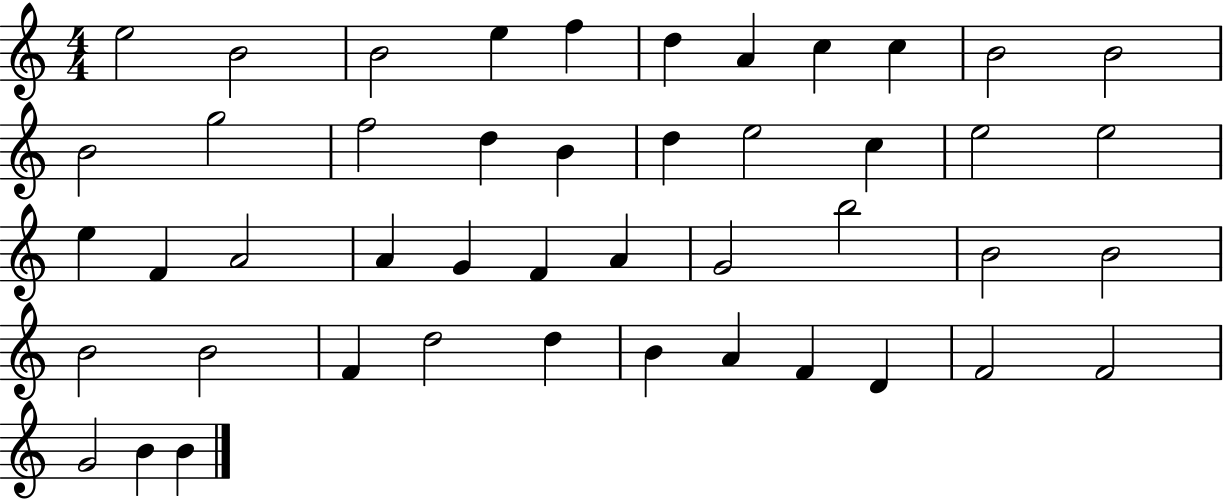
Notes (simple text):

E5/h B4/h B4/h E5/q F5/q D5/q A4/q C5/q C5/q B4/h B4/h B4/h G5/h F5/h D5/q B4/q D5/q E5/h C5/q E5/h E5/h E5/q F4/q A4/h A4/q G4/q F4/q A4/q G4/h B5/h B4/h B4/h B4/h B4/h F4/q D5/h D5/q B4/q A4/q F4/q D4/q F4/h F4/h G4/h B4/q B4/q